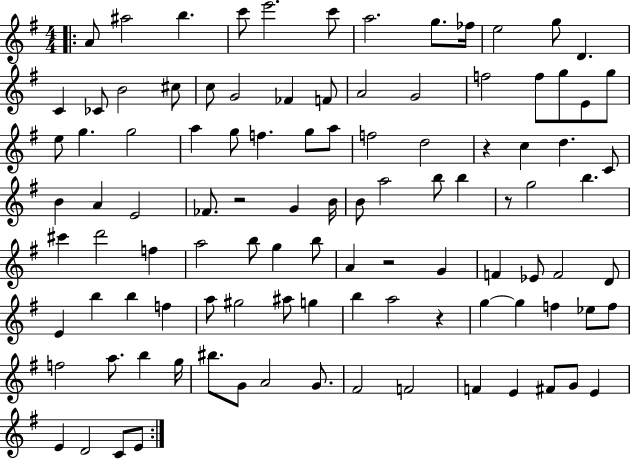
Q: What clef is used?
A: treble